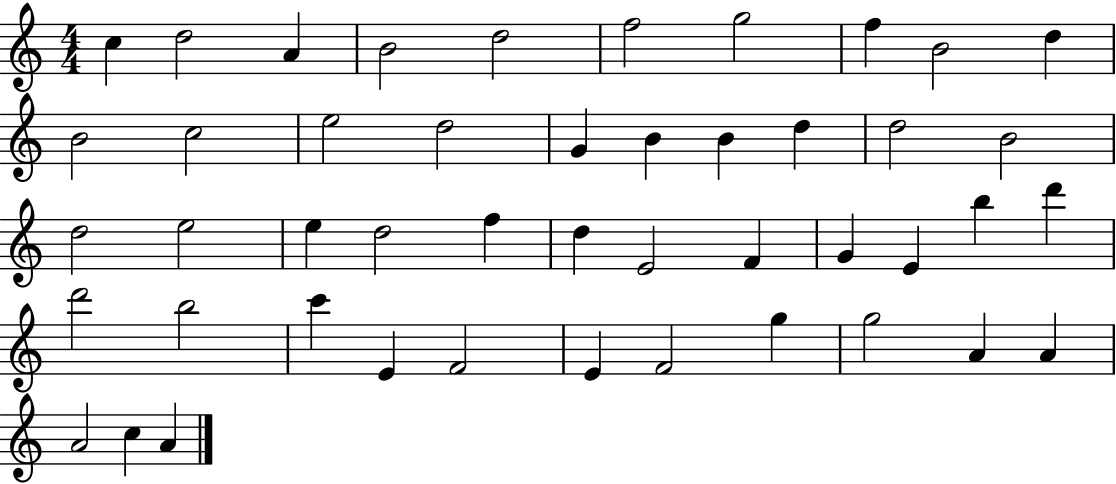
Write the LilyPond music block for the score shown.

{
  \clef treble
  \numericTimeSignature
  \time 4/4
  \key c \major
  c''4 d''2 a'4 | b'2 d''2 | f''2 g''2 | f''4 b'2 d''4 | \break b'2 c''2 | e''2 d''2 | g'4 b'4 b'4 d''4 | d''2 b'2 | \break d''2 e''2 | e''4 d''2 f''4 | d''4 e'2 f'4 | g'4 e'4 b''4 d'''4 | \break d'''2 b''2 | c'''4 e'4 f'2 | e'4 f'2 g''4 | g''2 a'4 a'4 | \break a'2 c''4 a'4 | \bar "|."
}